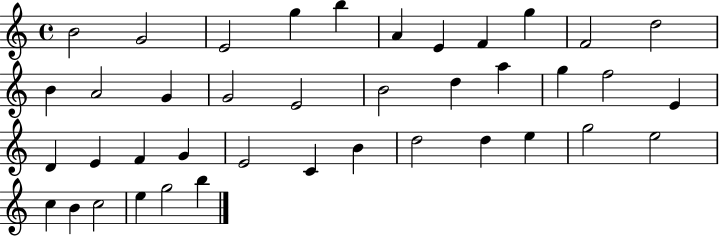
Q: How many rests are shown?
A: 0